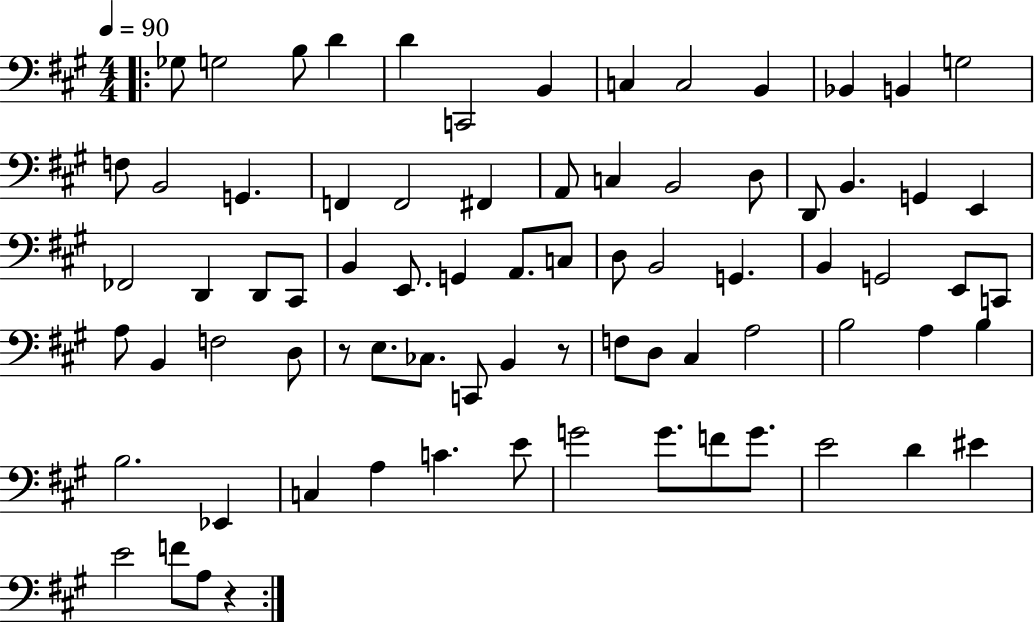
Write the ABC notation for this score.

X:1
T:
M:4/4
L:1/8
Q:1/4=90
K:A clef=bass
|: _G, =G,4 B, D2 | D2 =C,,4 B,,2 | =C,2 =C,4 B,,2 | _B,,2 =B,,2 =G,4 |
=F, B,,4 =G,,3 | =F,,2 =F,,4 ^F,,2 | A,, =C,2 B,,4 D, | D,, B,,3 =G,,2 E,,2 |
_F,,4 D,,2 D,, C,, | B,,2 E,,3/2 =G,,2 A,,3/2 =C, | D, B,,4 =G,,3 | B,,2 =G,,4 E,, =C,, |
A, B,,2 =F,4 D, | z E,3/2 _C,3/2 =C,, B,,2 z | =F, D, C,2 A,4 | B,4 A,2 B,2 |
B,6 _E,,2 | =C,2 A,2 =C3 E | =G4 =G3/2 =F =G3/2 | E4 D2 ^E2 |
E4 =F A, z2 :|